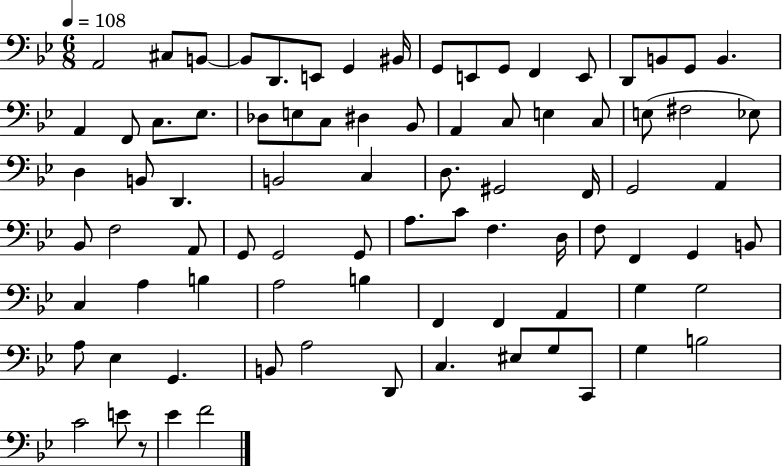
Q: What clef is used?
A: bass